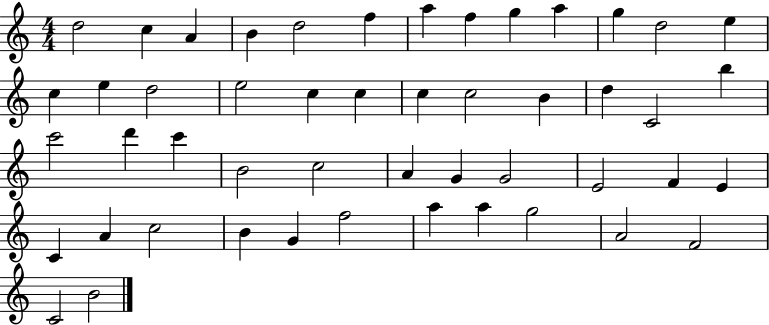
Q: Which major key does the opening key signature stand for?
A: C major